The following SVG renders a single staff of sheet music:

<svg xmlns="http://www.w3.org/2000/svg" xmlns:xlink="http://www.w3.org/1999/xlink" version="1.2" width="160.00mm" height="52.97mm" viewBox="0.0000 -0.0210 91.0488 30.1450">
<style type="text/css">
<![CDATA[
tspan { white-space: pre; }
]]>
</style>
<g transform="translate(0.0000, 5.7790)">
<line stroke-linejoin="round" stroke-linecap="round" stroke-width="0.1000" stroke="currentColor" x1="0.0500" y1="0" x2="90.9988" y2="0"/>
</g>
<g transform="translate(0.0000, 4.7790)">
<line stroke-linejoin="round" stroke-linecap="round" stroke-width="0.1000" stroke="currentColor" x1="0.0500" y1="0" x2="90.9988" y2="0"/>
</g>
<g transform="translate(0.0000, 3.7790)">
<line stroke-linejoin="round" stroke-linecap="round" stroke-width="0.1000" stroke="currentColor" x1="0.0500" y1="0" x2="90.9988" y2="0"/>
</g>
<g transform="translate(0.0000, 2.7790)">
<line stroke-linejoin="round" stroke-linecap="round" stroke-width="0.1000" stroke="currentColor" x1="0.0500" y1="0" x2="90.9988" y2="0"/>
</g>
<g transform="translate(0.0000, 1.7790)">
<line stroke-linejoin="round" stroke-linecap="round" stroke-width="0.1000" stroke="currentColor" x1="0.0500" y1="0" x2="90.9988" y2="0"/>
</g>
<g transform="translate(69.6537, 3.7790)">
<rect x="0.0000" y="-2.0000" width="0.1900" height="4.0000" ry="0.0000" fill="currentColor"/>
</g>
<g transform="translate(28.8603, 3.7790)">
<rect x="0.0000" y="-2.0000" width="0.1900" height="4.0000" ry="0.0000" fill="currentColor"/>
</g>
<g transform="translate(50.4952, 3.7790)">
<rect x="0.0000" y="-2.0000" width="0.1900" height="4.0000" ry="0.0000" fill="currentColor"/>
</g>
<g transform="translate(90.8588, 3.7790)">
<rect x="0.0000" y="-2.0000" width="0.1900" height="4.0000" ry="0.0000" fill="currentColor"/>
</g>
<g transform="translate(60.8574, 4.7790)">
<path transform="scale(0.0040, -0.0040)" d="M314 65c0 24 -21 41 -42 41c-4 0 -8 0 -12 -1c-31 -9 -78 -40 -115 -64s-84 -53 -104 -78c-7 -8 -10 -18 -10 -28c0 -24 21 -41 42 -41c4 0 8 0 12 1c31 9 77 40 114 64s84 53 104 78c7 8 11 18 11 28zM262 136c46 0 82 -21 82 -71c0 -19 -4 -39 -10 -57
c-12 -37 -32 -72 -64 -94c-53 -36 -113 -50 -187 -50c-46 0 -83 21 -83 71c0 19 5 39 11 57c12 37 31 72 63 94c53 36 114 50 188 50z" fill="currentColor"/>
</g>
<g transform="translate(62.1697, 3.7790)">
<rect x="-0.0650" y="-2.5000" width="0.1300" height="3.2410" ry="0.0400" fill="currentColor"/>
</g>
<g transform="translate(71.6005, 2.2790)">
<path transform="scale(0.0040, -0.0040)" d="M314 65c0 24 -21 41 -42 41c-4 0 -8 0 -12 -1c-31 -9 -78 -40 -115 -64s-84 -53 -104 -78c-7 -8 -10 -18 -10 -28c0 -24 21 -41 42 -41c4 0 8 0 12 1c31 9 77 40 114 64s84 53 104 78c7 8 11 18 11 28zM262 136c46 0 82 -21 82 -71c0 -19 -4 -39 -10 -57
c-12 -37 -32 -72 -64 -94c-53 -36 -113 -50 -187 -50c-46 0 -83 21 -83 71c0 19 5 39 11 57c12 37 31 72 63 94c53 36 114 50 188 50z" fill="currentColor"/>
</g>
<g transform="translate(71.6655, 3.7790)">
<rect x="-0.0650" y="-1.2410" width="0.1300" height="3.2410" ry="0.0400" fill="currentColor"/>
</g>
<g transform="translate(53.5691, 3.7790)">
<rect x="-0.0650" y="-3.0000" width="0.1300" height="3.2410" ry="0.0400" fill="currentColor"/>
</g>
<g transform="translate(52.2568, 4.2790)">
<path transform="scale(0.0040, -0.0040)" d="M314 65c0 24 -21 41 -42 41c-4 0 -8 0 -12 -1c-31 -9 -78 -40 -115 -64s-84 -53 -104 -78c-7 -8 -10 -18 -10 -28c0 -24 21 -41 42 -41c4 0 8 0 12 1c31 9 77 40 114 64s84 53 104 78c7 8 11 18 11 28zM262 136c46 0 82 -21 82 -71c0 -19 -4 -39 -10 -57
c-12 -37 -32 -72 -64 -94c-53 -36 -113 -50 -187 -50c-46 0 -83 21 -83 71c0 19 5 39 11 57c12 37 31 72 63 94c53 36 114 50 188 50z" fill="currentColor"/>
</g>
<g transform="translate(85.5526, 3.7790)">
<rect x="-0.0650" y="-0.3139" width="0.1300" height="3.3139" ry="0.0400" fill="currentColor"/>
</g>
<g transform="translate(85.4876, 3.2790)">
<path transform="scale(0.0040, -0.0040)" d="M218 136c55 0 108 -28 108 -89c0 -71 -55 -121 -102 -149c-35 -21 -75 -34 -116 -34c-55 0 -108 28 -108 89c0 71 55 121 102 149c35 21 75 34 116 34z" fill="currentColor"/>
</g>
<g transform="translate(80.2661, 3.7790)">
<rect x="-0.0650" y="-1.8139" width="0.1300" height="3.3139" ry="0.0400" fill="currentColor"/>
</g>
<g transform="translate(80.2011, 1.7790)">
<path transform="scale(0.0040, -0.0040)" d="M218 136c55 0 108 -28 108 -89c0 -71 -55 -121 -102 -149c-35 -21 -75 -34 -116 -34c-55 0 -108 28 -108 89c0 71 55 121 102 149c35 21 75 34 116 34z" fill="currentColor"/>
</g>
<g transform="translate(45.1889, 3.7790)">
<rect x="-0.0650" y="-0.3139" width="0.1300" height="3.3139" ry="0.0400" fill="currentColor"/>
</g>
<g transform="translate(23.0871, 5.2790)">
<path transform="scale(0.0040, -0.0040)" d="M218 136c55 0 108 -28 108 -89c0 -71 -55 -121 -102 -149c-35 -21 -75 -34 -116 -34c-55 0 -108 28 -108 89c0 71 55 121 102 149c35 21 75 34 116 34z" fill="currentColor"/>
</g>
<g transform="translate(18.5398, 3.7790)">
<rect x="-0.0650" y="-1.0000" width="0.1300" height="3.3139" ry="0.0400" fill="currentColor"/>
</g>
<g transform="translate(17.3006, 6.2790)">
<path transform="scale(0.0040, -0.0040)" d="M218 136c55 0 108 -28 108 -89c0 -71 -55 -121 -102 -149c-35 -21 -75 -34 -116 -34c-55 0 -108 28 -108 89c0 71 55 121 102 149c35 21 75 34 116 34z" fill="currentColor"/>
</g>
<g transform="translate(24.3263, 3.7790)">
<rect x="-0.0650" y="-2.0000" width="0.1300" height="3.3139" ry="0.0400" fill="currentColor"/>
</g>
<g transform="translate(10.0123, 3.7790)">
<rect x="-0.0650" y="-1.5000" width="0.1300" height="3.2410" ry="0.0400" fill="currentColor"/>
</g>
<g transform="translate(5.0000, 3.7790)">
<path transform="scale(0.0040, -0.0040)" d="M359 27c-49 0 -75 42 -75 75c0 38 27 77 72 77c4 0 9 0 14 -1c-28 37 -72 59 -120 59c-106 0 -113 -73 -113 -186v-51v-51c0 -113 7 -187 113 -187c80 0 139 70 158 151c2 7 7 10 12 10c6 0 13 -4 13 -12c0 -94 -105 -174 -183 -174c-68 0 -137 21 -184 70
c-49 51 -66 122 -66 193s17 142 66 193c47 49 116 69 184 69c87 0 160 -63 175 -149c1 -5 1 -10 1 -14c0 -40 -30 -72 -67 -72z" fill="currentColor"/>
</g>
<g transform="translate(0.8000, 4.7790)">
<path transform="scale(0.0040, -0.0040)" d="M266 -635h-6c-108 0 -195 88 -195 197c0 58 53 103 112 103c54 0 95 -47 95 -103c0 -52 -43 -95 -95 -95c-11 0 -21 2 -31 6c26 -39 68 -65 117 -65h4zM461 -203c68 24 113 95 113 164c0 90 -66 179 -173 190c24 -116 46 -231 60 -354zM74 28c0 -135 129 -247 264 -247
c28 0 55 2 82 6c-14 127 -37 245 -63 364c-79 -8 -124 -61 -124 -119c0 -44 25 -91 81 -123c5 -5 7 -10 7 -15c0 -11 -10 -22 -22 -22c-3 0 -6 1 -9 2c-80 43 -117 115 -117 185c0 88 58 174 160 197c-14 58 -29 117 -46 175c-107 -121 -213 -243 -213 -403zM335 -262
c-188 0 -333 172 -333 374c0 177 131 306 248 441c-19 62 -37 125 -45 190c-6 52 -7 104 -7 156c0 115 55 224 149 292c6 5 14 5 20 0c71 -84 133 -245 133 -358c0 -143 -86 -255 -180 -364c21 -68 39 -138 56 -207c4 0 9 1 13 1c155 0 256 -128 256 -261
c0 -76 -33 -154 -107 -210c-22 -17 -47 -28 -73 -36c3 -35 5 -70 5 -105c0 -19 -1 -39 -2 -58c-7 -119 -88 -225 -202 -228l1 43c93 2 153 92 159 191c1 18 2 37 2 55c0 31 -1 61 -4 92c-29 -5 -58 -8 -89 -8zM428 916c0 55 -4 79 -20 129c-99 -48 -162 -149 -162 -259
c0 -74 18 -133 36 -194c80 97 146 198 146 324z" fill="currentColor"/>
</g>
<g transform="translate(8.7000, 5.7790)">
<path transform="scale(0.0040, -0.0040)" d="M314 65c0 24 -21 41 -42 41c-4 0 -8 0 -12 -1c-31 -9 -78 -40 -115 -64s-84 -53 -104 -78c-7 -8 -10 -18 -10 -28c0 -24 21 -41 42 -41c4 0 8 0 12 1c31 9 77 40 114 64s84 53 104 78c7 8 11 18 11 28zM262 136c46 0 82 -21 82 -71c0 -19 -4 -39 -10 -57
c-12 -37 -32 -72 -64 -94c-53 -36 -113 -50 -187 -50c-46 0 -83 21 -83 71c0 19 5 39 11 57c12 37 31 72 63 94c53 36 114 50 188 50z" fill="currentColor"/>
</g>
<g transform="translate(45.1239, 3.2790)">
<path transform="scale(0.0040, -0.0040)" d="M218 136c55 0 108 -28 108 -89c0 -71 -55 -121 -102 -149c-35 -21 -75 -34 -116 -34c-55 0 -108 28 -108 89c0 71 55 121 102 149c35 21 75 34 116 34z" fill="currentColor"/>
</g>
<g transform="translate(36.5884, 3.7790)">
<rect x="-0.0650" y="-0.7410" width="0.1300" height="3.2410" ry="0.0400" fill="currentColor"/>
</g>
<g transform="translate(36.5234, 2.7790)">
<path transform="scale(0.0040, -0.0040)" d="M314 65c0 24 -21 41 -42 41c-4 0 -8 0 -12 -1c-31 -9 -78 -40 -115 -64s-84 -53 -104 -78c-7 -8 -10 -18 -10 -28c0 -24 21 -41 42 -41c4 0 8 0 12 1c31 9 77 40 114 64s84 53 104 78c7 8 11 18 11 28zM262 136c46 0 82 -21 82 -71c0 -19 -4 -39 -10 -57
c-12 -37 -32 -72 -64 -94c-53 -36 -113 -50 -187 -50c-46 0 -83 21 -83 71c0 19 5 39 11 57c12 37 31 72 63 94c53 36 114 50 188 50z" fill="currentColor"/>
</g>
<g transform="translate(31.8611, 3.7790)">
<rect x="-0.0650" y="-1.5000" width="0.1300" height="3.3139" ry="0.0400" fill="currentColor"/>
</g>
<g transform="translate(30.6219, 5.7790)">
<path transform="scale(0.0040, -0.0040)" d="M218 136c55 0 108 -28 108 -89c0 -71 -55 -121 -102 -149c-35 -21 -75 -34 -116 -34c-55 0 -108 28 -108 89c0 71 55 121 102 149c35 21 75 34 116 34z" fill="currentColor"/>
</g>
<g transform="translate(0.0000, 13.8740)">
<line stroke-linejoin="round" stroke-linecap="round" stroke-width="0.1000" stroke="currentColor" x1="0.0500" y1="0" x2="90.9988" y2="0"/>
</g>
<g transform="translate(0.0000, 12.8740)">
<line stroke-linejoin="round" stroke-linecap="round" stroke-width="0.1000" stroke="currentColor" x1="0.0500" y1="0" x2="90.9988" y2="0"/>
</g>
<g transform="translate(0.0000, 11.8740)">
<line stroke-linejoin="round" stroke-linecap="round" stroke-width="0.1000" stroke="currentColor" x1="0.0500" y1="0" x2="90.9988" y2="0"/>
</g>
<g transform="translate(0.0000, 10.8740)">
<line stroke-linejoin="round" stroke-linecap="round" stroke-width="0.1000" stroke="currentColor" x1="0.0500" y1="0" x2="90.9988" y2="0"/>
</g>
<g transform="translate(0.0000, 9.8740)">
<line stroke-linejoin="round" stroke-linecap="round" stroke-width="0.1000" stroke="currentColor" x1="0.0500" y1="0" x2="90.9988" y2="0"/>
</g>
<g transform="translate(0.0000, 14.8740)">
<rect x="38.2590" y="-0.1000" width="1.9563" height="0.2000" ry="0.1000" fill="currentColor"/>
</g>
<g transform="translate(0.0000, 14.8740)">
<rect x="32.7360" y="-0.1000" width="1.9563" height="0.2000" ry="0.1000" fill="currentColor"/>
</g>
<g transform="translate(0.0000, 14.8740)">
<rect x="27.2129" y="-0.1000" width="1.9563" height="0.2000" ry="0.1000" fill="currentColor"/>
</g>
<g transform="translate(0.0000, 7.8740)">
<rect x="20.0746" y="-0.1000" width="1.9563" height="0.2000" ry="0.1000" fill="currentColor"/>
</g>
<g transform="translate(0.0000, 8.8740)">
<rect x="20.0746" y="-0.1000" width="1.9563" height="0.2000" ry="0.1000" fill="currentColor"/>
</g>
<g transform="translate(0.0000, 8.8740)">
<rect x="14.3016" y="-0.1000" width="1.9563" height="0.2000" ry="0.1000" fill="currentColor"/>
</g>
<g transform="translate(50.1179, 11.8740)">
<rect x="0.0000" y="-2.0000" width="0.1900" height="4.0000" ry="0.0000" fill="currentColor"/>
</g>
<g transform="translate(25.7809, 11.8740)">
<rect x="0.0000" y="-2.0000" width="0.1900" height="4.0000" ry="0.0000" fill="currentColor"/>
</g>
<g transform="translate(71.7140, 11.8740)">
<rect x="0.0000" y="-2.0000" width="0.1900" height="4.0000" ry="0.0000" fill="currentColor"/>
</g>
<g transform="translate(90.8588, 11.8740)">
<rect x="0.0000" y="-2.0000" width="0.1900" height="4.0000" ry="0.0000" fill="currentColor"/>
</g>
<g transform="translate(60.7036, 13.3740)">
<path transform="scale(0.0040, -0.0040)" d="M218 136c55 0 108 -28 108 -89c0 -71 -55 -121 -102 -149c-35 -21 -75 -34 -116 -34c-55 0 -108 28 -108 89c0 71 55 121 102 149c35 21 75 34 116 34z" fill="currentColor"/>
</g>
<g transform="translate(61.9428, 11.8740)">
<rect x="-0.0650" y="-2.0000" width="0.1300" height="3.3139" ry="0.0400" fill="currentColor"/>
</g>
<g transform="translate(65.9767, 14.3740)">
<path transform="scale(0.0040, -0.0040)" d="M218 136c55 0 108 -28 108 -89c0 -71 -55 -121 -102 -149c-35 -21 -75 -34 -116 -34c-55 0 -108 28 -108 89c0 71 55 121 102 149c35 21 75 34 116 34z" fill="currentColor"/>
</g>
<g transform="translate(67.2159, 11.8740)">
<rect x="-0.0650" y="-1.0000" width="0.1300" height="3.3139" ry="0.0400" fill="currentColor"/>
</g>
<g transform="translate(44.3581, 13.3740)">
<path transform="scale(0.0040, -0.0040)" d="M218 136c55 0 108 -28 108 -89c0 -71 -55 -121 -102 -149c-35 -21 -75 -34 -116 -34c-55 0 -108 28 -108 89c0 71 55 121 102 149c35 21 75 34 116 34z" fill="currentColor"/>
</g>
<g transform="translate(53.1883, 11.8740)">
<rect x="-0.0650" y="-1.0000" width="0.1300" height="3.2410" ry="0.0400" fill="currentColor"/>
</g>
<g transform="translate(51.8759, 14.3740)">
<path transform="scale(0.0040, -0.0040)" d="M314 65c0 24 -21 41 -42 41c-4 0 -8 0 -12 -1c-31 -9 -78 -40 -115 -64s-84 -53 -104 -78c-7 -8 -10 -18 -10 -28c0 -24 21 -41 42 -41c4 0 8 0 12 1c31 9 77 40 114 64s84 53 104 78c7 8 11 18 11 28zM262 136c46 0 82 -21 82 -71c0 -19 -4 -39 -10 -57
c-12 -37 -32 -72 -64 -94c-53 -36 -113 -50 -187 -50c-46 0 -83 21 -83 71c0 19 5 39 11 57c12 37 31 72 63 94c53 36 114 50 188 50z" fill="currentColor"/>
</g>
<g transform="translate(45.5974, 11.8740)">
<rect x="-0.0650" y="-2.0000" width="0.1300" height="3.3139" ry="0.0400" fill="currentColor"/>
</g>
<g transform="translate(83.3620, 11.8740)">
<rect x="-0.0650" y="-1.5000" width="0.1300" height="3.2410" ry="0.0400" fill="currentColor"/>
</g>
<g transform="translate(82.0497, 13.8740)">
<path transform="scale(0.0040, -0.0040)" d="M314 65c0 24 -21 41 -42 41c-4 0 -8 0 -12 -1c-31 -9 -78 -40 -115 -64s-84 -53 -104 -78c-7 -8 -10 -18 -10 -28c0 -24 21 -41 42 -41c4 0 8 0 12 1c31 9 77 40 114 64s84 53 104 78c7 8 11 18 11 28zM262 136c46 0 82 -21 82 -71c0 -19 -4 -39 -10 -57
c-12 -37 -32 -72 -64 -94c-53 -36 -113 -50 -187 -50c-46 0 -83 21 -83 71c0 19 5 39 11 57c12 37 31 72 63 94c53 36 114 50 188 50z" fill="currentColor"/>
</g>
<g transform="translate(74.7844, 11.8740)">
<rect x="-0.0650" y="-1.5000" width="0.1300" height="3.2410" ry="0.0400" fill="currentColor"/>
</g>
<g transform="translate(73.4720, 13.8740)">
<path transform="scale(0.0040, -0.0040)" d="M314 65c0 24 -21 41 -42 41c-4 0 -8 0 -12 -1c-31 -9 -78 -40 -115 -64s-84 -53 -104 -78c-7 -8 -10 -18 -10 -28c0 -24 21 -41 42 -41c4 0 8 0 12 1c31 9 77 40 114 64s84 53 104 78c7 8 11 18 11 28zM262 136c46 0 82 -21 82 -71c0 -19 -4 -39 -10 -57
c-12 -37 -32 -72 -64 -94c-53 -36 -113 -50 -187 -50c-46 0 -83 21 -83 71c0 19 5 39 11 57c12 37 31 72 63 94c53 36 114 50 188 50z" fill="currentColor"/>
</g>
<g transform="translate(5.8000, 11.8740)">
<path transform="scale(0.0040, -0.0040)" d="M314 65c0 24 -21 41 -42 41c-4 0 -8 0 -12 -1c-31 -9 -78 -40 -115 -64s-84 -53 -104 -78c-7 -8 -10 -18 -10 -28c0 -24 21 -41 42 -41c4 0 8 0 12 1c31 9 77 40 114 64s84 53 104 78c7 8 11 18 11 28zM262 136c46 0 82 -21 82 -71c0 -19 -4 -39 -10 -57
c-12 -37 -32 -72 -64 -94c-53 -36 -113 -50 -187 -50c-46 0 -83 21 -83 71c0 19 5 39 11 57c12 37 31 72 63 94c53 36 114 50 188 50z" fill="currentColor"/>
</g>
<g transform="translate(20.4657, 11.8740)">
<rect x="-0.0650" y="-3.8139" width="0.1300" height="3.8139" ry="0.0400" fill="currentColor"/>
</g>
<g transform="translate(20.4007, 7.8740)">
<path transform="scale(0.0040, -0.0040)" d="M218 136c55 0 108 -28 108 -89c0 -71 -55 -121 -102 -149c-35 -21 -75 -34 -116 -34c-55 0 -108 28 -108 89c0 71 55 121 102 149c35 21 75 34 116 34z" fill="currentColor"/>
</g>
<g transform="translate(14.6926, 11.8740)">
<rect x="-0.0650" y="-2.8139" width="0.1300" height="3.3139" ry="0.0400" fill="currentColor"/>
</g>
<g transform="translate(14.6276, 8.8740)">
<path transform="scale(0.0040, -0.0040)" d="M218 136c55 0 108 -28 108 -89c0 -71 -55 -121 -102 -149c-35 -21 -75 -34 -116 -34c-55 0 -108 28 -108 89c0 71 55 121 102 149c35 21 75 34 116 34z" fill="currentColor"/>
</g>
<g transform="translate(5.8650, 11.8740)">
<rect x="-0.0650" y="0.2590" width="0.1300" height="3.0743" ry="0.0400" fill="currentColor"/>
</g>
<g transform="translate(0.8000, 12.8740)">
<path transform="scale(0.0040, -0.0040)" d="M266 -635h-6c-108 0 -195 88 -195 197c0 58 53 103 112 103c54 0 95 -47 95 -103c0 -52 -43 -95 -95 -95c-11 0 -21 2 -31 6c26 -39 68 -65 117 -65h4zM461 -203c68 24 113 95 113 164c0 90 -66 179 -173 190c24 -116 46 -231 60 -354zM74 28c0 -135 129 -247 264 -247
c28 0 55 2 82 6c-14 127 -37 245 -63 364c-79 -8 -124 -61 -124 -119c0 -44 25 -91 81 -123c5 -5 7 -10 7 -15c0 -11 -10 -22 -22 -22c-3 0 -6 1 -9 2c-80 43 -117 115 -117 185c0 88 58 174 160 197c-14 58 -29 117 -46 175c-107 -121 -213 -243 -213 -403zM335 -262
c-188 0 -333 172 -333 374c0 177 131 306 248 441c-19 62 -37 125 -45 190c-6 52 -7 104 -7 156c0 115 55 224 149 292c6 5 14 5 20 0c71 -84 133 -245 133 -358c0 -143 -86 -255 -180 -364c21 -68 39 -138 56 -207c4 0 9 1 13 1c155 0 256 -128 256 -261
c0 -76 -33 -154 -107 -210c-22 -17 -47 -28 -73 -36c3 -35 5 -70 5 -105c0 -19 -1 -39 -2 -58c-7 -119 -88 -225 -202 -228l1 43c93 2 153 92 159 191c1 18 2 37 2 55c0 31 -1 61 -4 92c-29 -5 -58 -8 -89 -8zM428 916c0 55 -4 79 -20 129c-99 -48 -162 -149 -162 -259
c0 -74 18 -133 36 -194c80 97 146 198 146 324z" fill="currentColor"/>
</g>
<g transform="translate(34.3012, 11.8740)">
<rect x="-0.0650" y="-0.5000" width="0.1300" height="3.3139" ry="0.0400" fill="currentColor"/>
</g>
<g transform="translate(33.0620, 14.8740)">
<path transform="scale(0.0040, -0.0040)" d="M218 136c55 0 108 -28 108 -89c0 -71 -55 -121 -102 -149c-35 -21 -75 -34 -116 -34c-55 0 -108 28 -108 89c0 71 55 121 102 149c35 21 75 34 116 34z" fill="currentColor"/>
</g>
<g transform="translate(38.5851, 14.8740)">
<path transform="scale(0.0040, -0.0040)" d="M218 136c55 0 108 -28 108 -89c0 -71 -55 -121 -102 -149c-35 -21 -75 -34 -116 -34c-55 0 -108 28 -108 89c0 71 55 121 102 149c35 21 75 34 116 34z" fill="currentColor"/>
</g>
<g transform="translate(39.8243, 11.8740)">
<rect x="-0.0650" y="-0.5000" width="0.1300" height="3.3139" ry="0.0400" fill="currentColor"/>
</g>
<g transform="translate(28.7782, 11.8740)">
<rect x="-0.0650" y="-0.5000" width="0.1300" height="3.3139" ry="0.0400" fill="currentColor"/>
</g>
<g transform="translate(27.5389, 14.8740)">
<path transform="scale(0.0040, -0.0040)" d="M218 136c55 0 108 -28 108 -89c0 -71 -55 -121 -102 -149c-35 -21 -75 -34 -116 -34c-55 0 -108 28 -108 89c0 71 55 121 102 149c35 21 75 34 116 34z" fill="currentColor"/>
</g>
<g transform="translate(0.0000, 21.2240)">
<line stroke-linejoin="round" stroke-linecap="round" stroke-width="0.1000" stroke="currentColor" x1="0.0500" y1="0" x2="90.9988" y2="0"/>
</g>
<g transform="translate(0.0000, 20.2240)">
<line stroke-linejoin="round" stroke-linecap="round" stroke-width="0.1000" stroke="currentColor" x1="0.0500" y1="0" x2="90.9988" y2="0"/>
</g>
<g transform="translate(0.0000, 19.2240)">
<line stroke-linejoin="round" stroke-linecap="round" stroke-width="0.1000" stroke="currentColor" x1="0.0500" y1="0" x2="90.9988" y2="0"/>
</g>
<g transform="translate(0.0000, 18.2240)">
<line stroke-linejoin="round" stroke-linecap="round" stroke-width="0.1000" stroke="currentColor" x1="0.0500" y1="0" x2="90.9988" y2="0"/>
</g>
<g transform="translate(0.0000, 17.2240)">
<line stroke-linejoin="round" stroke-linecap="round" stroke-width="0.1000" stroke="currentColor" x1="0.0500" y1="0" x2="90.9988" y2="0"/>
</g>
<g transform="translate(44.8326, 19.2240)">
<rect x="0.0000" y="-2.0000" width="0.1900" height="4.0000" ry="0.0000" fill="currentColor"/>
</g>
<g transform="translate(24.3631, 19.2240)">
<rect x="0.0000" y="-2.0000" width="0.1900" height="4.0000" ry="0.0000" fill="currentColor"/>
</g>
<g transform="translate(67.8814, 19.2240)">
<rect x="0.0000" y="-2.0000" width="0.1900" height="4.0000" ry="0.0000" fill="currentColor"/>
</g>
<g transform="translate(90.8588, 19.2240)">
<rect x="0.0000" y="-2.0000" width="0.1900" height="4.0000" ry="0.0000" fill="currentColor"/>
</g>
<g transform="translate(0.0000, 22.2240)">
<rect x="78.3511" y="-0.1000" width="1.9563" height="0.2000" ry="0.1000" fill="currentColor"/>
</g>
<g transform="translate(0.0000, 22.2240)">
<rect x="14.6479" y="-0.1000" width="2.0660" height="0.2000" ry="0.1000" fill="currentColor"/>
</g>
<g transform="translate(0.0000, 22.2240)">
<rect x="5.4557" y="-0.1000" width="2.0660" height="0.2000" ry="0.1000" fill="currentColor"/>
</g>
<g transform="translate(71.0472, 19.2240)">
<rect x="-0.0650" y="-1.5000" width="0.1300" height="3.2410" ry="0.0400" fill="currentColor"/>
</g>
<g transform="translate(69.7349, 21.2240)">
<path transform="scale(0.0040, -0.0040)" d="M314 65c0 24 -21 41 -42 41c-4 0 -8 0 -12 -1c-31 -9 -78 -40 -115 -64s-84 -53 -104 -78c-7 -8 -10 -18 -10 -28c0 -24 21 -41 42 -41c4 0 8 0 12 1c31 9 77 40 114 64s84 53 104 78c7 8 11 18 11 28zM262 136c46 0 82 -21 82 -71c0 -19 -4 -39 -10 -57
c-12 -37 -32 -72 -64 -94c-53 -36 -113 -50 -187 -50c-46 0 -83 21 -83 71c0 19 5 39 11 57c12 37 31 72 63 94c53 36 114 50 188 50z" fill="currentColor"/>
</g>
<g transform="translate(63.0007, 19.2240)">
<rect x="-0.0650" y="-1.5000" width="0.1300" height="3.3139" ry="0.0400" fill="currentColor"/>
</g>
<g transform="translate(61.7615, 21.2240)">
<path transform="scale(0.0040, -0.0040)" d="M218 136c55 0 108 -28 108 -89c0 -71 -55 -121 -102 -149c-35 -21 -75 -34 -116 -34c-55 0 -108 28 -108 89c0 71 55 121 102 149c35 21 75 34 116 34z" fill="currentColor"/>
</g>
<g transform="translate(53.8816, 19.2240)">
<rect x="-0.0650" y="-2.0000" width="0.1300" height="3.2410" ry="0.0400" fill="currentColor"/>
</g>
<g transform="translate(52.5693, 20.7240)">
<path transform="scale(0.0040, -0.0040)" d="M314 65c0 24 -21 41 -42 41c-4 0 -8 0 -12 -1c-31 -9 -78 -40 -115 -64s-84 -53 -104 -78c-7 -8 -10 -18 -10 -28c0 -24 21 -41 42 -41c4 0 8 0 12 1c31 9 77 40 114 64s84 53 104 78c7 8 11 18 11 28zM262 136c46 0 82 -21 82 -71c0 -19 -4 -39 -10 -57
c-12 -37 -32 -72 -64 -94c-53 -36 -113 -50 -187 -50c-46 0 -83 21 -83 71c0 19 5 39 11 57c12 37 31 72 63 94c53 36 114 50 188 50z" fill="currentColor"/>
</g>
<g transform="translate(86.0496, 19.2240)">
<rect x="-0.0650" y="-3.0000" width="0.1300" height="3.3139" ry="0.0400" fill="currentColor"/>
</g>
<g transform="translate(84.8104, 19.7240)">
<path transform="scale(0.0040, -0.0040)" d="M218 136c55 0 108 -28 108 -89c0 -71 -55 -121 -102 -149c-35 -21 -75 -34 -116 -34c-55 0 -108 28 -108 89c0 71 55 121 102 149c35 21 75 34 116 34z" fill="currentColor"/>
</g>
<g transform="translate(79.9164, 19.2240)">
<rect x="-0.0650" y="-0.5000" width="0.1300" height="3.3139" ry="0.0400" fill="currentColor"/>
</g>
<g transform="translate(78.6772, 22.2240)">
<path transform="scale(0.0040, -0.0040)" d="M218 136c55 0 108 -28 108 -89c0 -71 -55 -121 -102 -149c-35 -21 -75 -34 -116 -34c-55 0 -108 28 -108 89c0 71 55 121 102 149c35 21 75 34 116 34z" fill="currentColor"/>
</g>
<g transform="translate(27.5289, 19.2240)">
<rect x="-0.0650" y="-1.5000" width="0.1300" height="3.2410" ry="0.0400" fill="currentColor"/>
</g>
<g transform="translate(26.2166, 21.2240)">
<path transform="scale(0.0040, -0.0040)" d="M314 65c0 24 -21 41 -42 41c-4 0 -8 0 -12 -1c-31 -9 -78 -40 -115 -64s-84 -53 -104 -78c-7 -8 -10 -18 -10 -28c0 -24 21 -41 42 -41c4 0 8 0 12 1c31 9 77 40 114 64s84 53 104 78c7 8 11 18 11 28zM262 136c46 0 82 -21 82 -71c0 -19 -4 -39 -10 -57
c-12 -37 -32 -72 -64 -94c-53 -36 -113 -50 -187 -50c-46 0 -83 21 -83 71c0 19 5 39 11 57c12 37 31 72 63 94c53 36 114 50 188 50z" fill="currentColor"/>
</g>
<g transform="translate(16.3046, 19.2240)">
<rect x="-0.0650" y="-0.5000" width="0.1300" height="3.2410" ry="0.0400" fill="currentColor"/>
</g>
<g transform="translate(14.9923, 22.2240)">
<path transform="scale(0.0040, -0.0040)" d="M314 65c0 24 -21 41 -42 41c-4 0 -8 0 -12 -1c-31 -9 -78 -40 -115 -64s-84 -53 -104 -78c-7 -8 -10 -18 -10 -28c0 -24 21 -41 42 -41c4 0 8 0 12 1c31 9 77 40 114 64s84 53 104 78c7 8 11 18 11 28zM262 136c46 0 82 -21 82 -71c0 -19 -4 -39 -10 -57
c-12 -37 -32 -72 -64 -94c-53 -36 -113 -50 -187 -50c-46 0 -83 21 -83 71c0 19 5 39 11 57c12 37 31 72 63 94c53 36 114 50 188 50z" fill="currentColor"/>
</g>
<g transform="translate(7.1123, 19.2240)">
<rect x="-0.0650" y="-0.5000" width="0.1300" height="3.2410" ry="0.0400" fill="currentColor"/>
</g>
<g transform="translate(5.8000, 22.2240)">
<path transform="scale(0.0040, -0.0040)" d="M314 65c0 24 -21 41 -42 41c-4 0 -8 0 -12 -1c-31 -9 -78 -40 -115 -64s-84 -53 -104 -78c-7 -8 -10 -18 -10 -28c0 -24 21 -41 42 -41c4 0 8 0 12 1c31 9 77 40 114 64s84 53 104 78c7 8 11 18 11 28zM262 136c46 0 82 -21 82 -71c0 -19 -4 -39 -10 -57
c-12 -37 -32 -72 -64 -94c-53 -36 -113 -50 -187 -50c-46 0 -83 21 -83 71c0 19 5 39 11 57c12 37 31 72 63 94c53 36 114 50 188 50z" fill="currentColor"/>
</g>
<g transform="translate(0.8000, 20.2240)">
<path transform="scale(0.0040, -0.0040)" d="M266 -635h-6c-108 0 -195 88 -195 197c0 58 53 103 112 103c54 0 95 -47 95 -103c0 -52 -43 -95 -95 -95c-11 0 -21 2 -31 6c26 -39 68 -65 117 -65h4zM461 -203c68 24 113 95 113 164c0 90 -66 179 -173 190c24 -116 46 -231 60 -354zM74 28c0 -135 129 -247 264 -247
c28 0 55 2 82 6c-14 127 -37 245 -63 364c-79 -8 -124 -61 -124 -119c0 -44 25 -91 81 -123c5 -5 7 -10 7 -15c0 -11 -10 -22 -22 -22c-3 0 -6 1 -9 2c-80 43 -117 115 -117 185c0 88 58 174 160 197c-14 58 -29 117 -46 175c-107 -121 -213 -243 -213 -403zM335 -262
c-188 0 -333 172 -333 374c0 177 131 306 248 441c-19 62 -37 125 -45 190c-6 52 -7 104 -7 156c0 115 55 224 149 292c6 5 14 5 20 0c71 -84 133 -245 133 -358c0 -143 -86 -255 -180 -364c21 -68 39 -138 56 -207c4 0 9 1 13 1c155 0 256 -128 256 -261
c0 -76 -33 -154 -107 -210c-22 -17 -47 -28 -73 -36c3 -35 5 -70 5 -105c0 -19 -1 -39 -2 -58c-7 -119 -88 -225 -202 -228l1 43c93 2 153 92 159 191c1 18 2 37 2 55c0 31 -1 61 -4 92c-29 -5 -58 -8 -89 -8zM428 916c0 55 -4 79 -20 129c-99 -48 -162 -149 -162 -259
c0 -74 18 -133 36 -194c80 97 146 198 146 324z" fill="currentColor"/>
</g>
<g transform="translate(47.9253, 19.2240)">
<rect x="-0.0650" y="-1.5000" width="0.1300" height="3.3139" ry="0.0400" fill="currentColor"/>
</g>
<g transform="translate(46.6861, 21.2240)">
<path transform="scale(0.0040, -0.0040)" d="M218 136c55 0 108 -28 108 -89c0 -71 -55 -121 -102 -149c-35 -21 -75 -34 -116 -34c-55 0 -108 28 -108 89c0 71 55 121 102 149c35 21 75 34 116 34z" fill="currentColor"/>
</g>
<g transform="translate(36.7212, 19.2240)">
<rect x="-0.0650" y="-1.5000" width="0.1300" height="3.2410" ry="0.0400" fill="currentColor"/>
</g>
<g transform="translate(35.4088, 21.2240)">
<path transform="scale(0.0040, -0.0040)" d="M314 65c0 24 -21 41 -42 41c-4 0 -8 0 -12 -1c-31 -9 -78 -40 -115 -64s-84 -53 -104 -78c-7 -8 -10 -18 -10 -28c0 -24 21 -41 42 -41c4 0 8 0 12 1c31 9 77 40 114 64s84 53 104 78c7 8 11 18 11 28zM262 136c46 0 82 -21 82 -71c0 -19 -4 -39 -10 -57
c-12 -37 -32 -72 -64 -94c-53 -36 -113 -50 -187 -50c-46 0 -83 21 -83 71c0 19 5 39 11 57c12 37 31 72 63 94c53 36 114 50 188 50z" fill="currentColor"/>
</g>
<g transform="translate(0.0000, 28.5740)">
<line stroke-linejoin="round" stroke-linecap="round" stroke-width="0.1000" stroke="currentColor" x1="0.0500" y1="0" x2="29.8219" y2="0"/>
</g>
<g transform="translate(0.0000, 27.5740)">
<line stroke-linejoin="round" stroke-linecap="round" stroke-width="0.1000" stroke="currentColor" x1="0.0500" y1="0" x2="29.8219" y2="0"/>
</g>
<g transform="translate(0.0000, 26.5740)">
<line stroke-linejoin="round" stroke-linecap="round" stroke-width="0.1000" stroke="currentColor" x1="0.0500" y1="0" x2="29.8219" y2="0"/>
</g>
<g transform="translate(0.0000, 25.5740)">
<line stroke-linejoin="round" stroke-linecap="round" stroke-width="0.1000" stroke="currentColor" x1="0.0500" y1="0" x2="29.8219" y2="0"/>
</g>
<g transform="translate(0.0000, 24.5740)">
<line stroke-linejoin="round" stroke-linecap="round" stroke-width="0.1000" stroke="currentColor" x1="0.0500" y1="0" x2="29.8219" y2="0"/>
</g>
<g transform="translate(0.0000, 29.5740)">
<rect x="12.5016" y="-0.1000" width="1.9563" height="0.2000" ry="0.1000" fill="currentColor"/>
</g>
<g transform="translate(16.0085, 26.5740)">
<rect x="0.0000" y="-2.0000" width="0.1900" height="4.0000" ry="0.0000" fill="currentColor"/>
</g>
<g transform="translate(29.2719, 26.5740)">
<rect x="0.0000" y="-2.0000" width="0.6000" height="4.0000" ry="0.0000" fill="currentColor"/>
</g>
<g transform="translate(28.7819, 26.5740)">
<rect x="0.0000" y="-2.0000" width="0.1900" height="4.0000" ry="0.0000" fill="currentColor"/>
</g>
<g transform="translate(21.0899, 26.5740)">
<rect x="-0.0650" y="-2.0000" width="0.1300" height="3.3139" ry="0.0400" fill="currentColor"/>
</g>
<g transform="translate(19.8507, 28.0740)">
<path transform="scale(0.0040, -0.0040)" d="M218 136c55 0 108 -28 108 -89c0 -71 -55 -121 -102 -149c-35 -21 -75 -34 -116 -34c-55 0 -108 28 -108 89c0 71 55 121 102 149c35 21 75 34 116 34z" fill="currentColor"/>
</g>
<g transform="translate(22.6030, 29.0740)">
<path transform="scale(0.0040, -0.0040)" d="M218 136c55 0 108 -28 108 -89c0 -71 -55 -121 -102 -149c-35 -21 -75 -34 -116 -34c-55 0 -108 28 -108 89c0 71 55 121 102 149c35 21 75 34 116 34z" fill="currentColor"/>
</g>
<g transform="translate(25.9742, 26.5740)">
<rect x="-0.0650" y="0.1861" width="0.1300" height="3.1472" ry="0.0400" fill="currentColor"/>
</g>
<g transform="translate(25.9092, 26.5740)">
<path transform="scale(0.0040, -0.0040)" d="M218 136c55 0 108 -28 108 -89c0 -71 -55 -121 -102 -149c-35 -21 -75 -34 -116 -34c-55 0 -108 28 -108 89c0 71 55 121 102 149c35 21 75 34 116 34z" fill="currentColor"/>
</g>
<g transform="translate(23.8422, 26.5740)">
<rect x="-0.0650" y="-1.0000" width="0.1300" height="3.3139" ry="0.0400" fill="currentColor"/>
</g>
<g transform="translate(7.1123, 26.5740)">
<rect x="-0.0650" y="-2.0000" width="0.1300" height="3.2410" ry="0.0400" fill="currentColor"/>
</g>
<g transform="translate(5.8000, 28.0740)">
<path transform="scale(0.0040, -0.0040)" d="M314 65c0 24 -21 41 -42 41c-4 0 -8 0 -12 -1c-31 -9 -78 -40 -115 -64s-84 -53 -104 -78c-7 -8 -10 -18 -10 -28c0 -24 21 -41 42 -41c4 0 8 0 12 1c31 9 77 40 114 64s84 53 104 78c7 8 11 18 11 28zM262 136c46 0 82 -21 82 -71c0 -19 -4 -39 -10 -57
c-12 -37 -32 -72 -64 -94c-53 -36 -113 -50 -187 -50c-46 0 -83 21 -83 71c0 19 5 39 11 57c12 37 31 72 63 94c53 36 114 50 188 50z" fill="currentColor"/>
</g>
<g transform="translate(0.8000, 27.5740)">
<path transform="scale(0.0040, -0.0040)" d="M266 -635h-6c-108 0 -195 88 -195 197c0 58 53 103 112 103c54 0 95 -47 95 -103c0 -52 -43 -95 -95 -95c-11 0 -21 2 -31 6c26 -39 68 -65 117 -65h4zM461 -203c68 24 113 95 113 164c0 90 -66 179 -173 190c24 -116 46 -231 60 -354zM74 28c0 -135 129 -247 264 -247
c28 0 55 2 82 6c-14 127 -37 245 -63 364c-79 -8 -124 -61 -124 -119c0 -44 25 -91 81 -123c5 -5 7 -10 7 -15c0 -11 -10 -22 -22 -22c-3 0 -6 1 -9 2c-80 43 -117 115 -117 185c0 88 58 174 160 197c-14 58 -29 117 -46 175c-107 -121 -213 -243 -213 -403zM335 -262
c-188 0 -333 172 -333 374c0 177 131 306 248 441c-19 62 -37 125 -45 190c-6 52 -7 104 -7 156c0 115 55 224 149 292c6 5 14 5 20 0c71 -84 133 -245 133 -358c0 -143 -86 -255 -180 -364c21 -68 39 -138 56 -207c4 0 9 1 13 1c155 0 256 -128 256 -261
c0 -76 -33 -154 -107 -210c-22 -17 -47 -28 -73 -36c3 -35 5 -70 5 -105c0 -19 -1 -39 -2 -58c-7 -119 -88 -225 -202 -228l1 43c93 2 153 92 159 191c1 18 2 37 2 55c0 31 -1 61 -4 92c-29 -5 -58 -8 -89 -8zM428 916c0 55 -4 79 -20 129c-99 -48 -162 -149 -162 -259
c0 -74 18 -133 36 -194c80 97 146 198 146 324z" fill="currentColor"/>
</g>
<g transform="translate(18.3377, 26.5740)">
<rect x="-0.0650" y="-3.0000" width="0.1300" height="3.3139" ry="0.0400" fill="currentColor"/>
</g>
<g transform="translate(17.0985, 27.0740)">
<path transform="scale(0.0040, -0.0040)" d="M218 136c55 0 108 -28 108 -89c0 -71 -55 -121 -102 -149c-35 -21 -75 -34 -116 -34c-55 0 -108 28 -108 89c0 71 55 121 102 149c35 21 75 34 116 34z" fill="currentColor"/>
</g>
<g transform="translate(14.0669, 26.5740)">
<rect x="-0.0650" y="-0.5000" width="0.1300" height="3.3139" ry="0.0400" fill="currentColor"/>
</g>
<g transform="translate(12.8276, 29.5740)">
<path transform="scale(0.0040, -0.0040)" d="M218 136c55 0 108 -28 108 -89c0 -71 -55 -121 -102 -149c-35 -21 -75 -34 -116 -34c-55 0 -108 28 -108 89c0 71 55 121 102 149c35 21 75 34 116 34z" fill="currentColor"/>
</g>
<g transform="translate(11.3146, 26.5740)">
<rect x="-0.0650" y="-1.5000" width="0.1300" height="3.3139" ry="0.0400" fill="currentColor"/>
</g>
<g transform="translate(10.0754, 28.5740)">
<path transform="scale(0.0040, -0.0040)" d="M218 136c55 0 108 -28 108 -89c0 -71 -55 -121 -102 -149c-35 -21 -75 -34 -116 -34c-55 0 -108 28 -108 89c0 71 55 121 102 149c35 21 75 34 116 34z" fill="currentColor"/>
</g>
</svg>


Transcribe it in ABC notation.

X:1
T:
M:C
L:1/8
K:C
E4 D2 F2 | E2 d4 c2 | A4 G4 | e4 f2 c2 |
B4 a2 c'2 | C2 C2 C2 F2 | D4 F2 D2 | E4 E4 |
C4 C4 | E4 E4 | E2 F4 E2 | E4 C2 A2 |
F4 E2 C2 | A2 F2 D2 B2 |]